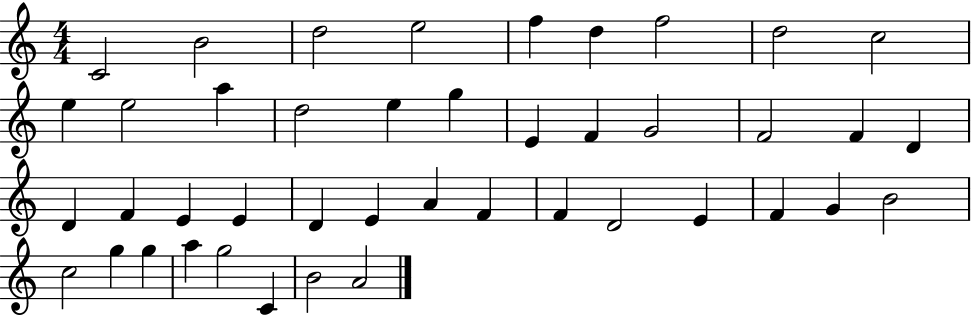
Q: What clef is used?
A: treble